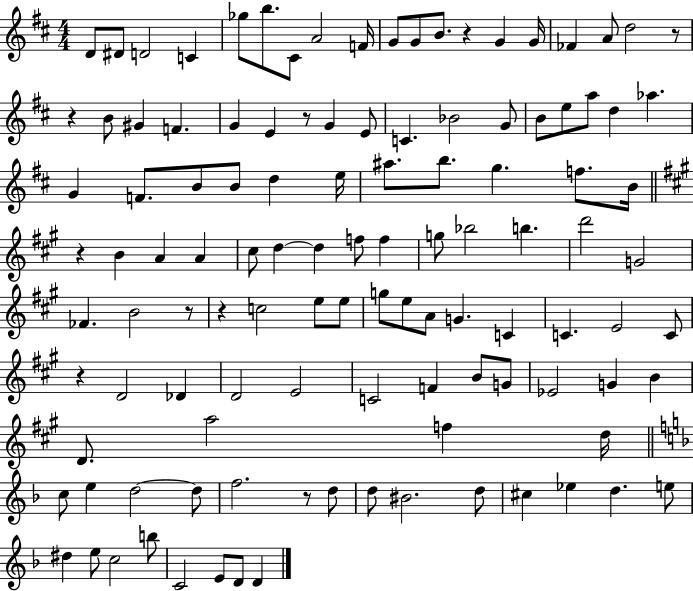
X:1
T:
M:4/4
L:1/8
K:D
D ^D =D4 =C2 | _g b3/2 C A4 =F/2 | G G B3/2 z2 G2 G/2 | _F2 A d4 z |
z2 B ^G2 =F3 | G2 E2 z G2 E | =C3 _B4 G | B e a d2 _a3 |
G2 =F3/2 B B d2 e/2 | ^a3/2 b3/2 g3 =f3/2 B/2 ||
K:A
z2 B2 A2 A2 | c d2- d2 =f =f2 | =g _b4 =b3 | d'4 =G4 |
_F3 B4 z | z2 =c4 e e | =g e A =G3 =C2 | =C3 E4 =C |
z2 D4 _D2 | D4 E4 | =C4 =F2 B =G | _E4 =G2 B2 |
D3/2 a4 =f2 d/2 ||
K:F
c e2 d4- d | f6 z d | d ^B6 d | ^c2 _e2 d3 =e |
^d2 e c4 =b | C4 E D D2 |]